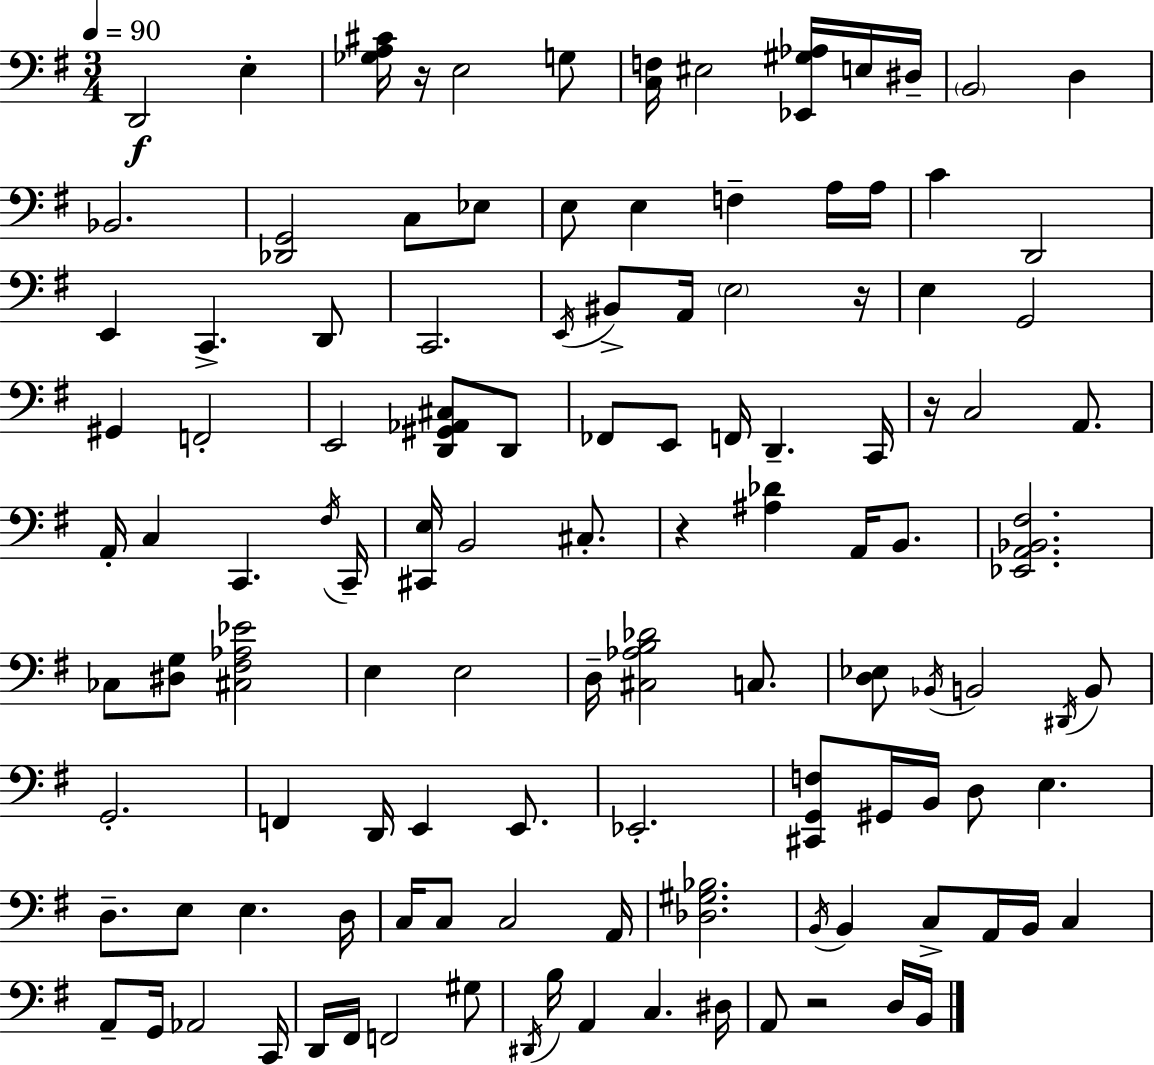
X:1
T:
M:3/4
L:1/8
Q:1/4=90
K:Em clef=bass
!f!D,,4 .E,2 | [_G,A,^C]/2 z/2 E,4 =G, | [C,=F,]/2 ^E,4 [_E,,^G,_A,]/2 =E,/2 !tenuto!^D,/2 | B,,4 D,2 |
_B,,6 | [_D,,G,,]4 C, _E, | E, E,2 !tenuto!=F,2 A,/2 A,/2 | C2 D,,4 |
E,,2 !accent!C,,3 D,, | C,,6 | {/E,,/2} !accent!^B,, A,,/2 E,4 z/2 | E,2 G,,4 |
^G,,2 .=F,,4 | E,,4 [D,,^G,,_A,,^C,] D,, | _F,, E,, =F,,/2 !tenuto!D,,3 C,,/2 | z/2 C,4 A,,3/2 |
.A,,/2 C,2 C,,3 {/F,/2} !tenuto!C,,/2 | [^C,,E,]/2 B,,4 .^C,3/2 | z2 [^A,_D]2 =A,,/2 B,,3/2 | [_E,,A,,_B,,F,]6 |
_C, [^D,G,] [^C,F,_A,_E]4 | E,2 E,4 | !tenuto!D,/2 [^C,_A,B,_D]4 =C,3/2 | [D,_E,] {/_B,,/2} =B,,4 {/^D,,/2} =B,, |
.G,,6 | =F,,2 D,,/2 E,,2 E,,3/2 | ._E,,6 | [^C,,G,,=F,] ^G,,/2 B,,/2 D, E,3 |
!tenuto!D,3/2 E, E,3 D,/2 | C,/2 C, C,4 A,,/2 | [_D,^G,_B,]6 | {/B,,/2} B,,2 !accent!C, A,,/2 B,,/2 C,2 |
!tenuto!A,, G,,/2 _A,,4 C,,/2 | D,,/2 F,,/2 =F,,4 ^G, | {/^D,,/2} B,/2 A,,2 C,3 ^D,/2 | A,, z4 D,/2 B,,/2 |]